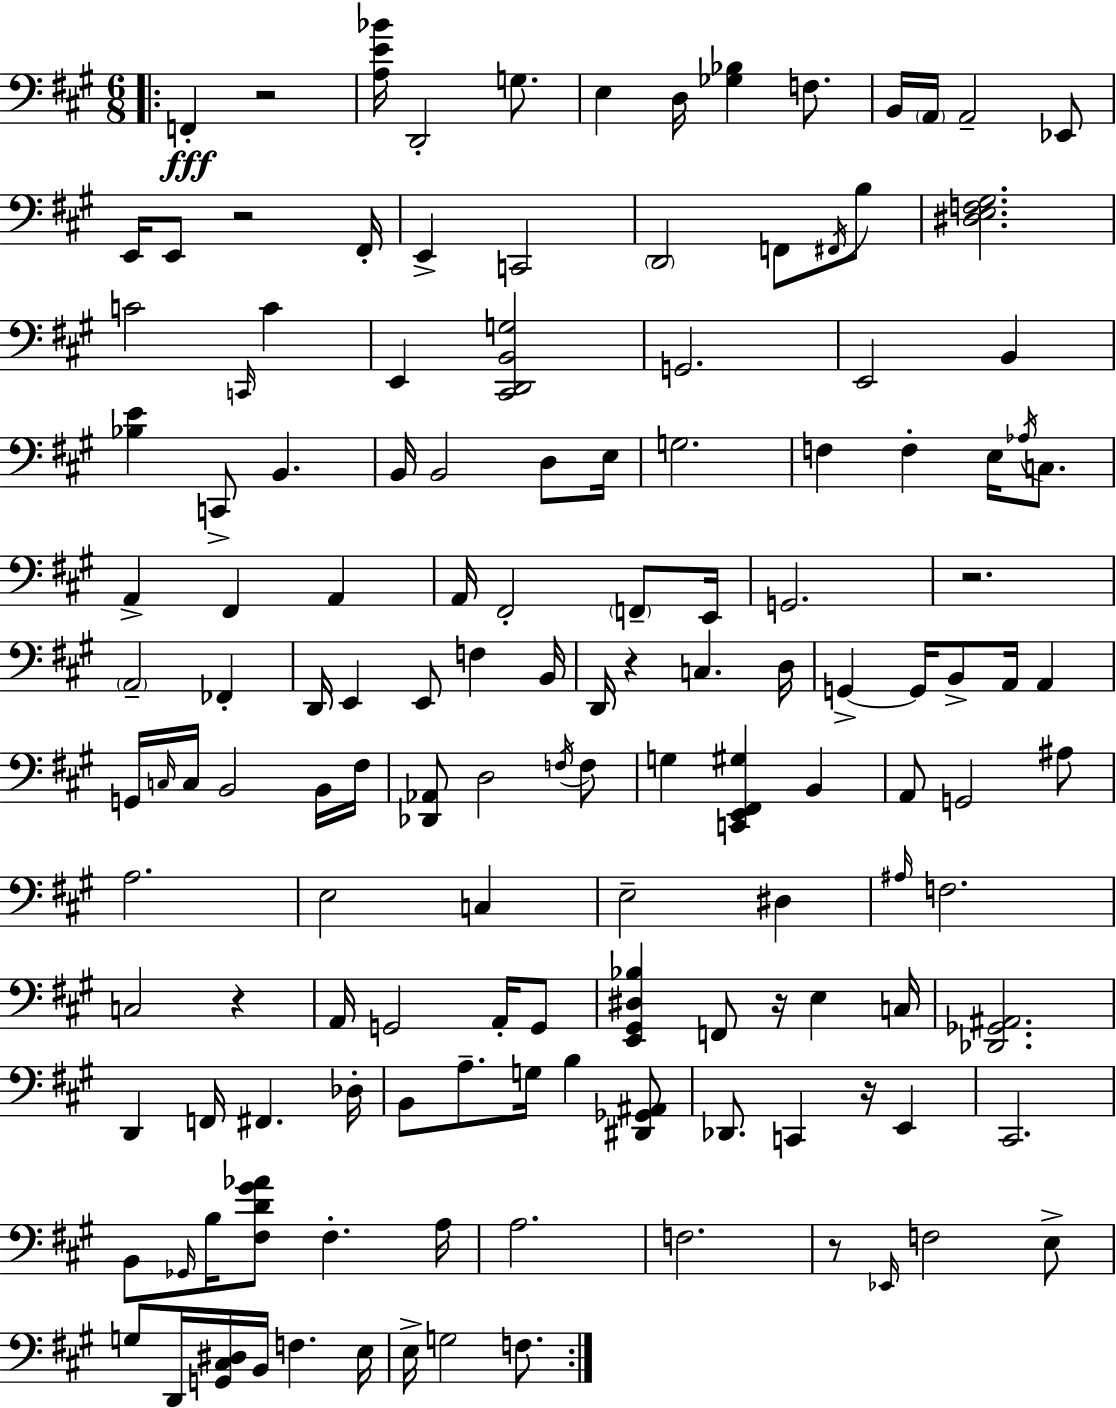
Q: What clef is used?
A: bass